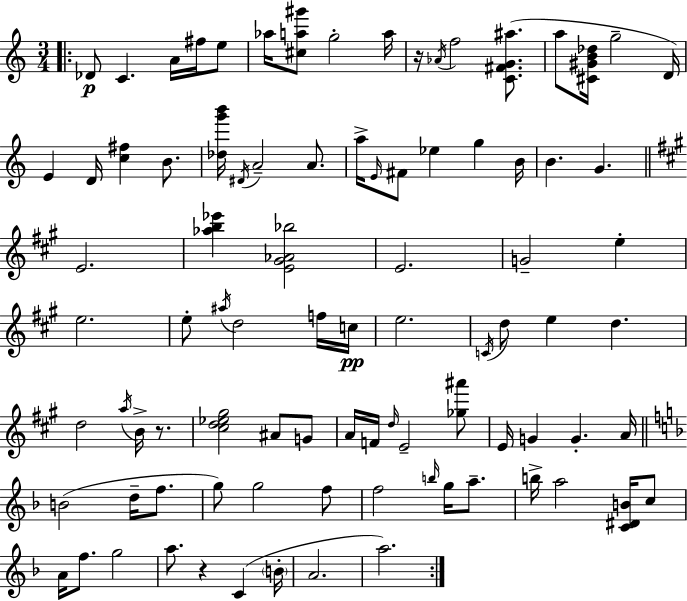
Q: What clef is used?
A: treble